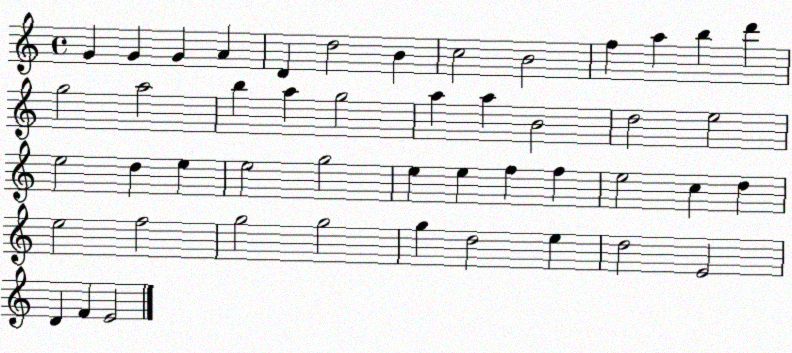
X:1
T:
M:C
L:1/8
K:C
G2 G2 G2 A2 | D2 d4 B2 | c4 B4 | f2 a2 b2 d'2 |
g4 a4 | b2 a2 g4 | a2 a2 B4 | d4 e4 |
e4 d2 e2 | e4 g4 | e2 e2 f2 f2 | e4 c2 d2 |
e4 f4 | g4 g4 | g2 d4 e2 | d4 E4 |
D2 F2 E4 |]